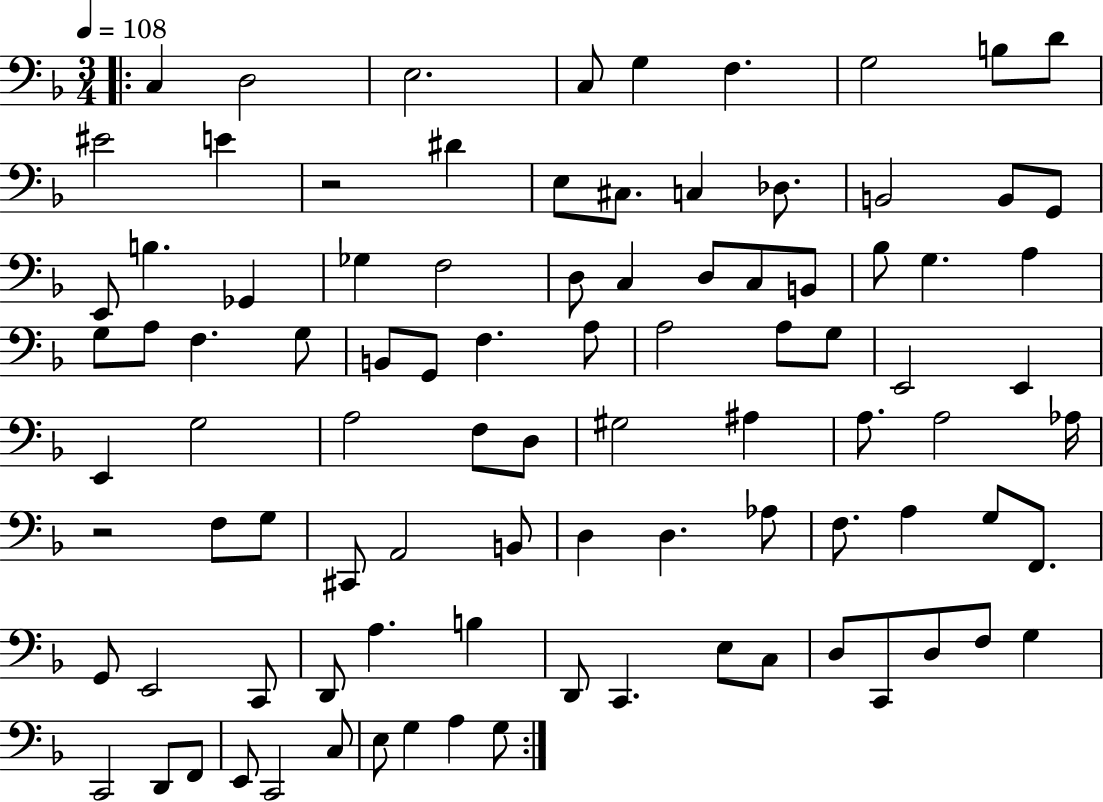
{
  \clef bass
  \numericTimeSignature
  \time 3/4
  \key f \major
  \tempo 4 = 108
  \repeat volta 2 { \bar ".|:" c4 d2 | e2. | c8 g4 f4. | g2 b8 d'8 | \break eis'2 e'4 | r2 dis'4 | e8 cis8. c4 des8. | b,2 b,8 g,8 | \break e,8 b4. ges,4 | ges4 f2 | d8 c4 d8 c8 b,8 | bes8 g4. a4 | \break g8 a8 f4. g8 | b,8 g,8 f4. a8 | a2 a8 g8 | e,2 e,4 | \break e,4 g2 | a2 f8 d8 | gis2 ais4 | a8. a2 aes16 | \break r2 f8 g8 | cis,8 a,2 b,8 | d4 d4. aes8 | f8. a4 g8 f,8. | \break g,8 e,2 c,8 | d,8 a4. b4 | d,8 c,4. e8 c8 | d8 c,8 d8 f8 g4 | \break c,2 d,8 f,8 | e,8 c,2 c8 | e8 g4 a4 g8 | }
}